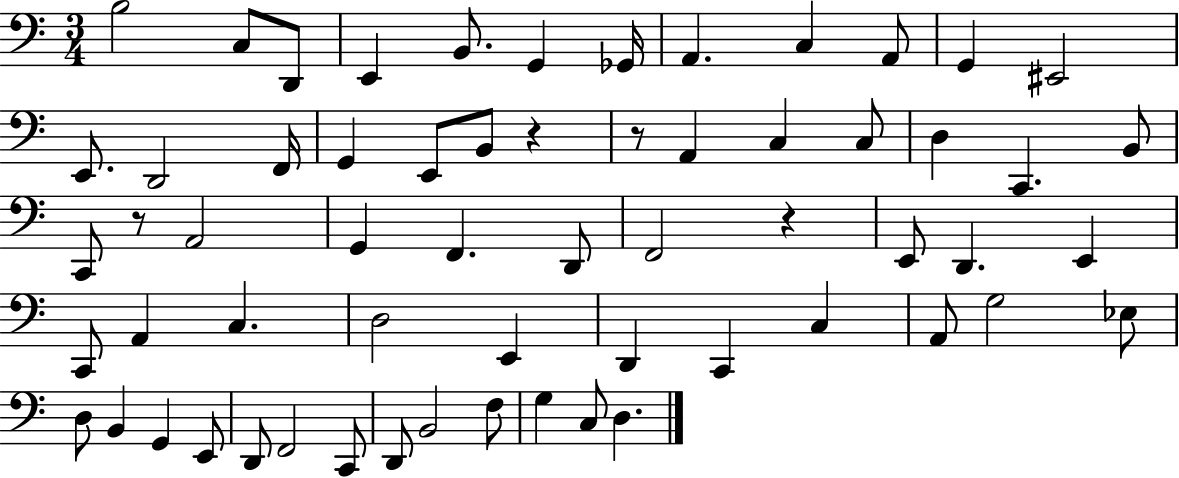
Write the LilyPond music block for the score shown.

{
  \clef bass
  \numericTimeSignature
  \time 3/4
  \key c \major
  b2 c8 d,8 | e,4 b,8. g,4 ges,16 | a,4. c4 a,8 | g,4 eis,2 | \break e,8. d,2 f,16 | g,4 e,8 b,8 r4 | r8 a,4 c4 c8 | d4 c,4. b,8 | \break c,8 r8 a,2 | g,4 f,4. d,8 | f,2 r4 | e,8 d,4. e,4 | \break c,8 a,4 c4. | d2 e,4 | d,4 c,4 c4 | a,8 g2 ees8 | \break d8 b,4 g,4 e,8 | d,8 f,2 c,8 | d,8 b,2 f8 | g4 c8 d4. | \break \bar "|."
}